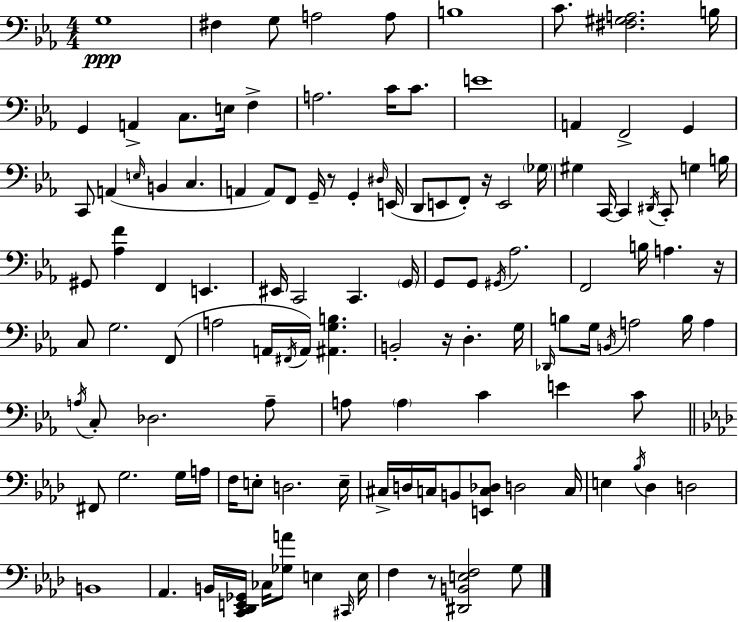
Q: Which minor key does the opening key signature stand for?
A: C minor